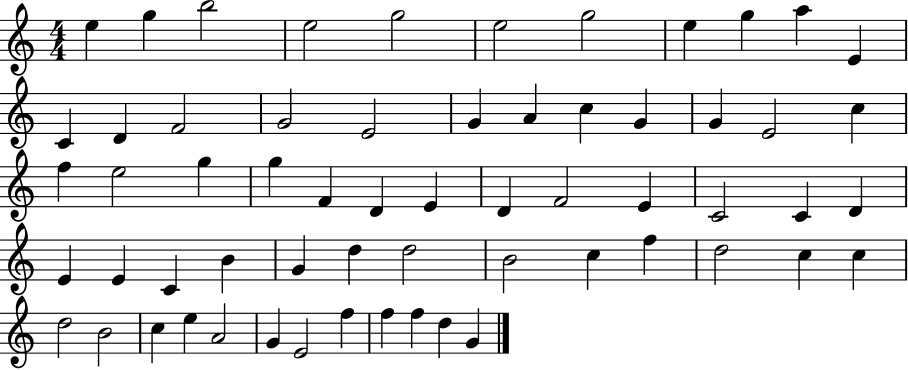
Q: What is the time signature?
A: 4/4